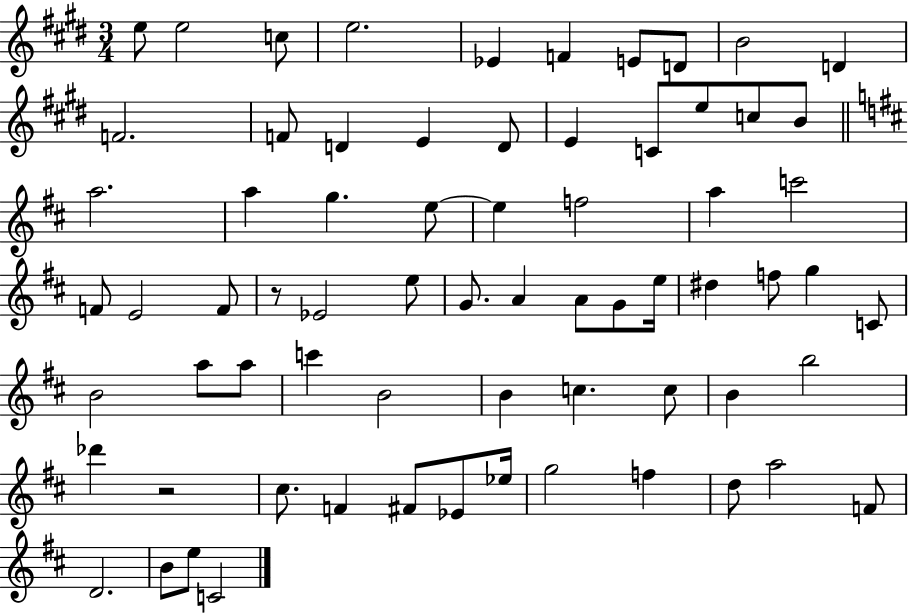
E5/e E5/h C5/e E5/h. Eb4/q F4/q E4/e D4/e B4/h D4/q F4/h. F4/e D4/q E4/q D4/e E4/q C4/e E5/e C5/e B4/e A5/h. A5/q G5/q. E5/e E5/q F5/h A5/q C6/h F4/e E4/h F4/e R/e Eb4/h E5/e G4/e. A4/q A4/e G4/e E5/s D#5/q F5/e G5/q C4/e B4/h A5/e A5/e C6/q B4/h B4/q C5/q. C5/e B4/q B5/h Db6/q R/h C#5/e. F4/q F#4/e Eb4/e Eb5/s G5/h F5/q D5/e A5/h F4/e D4/h. B4/e E5/e C4/h